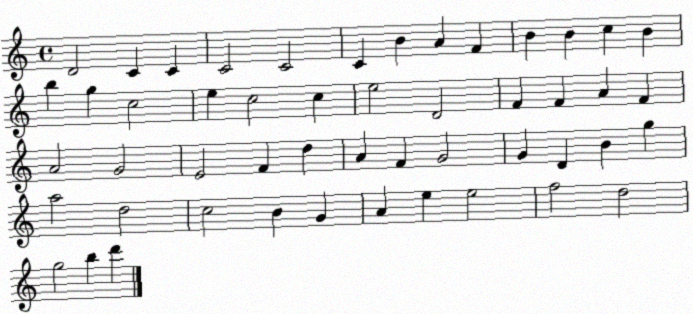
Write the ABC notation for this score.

X:1
T:
M:C
L:1/8
K:C
D4 C2 C2 | C4 C4 | C2 B2 A2 F2 | B2 B2 c2 B2 |
b2 g2 c4 | e2 c4 c2 | e4 D4 | F2 F2 A2 F2 |
A4 G4 | E4 F2 d2 | A2 F2 G4 | G2 D2 B2 g2 |
a4 d4 | c4 B2 G2 | A2 e2 e4 | f4 d4 |
g4 b2 d'2 |]